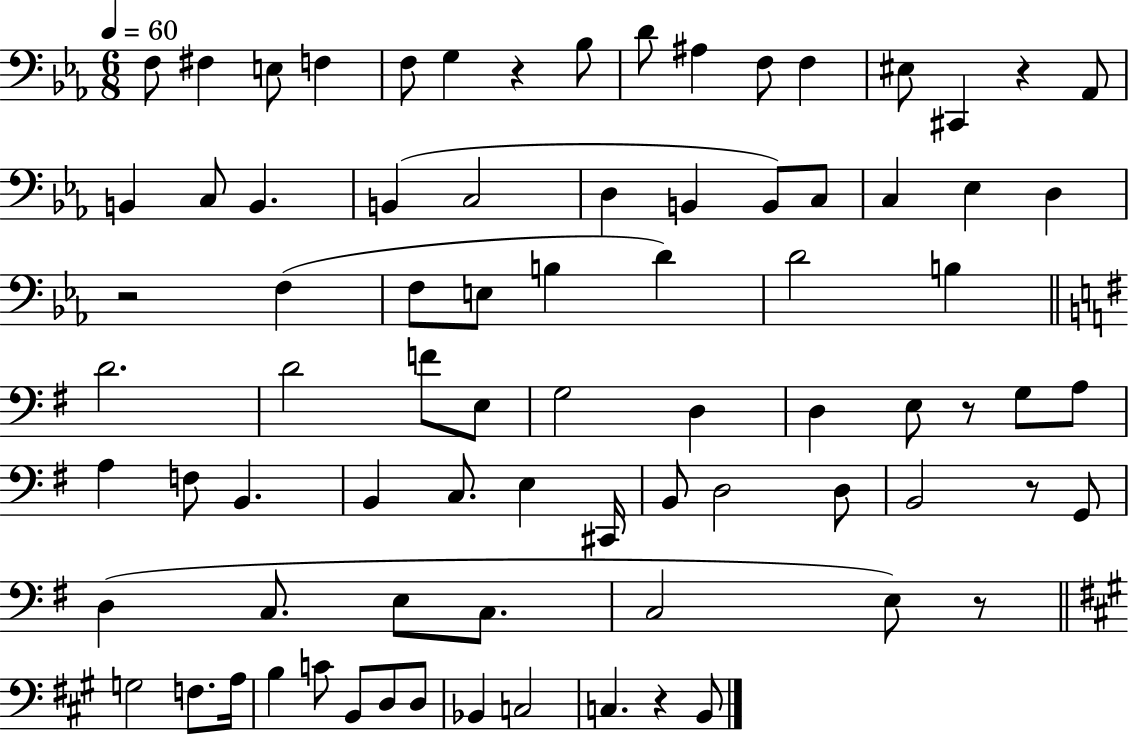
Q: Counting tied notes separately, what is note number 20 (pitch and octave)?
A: D3